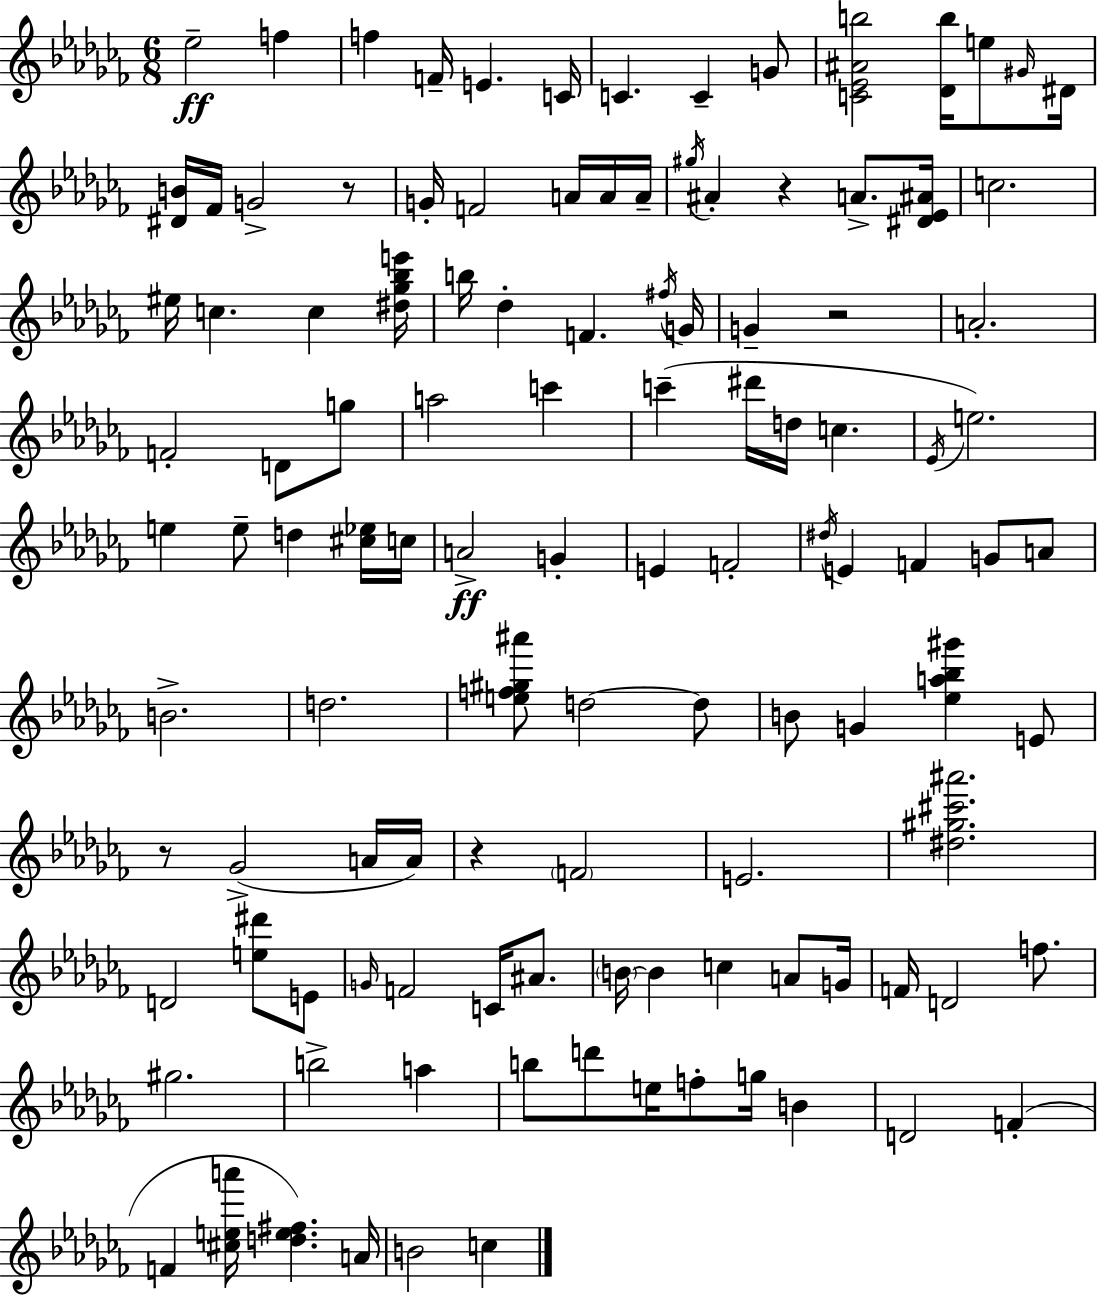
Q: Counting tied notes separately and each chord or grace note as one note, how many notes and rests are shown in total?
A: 115